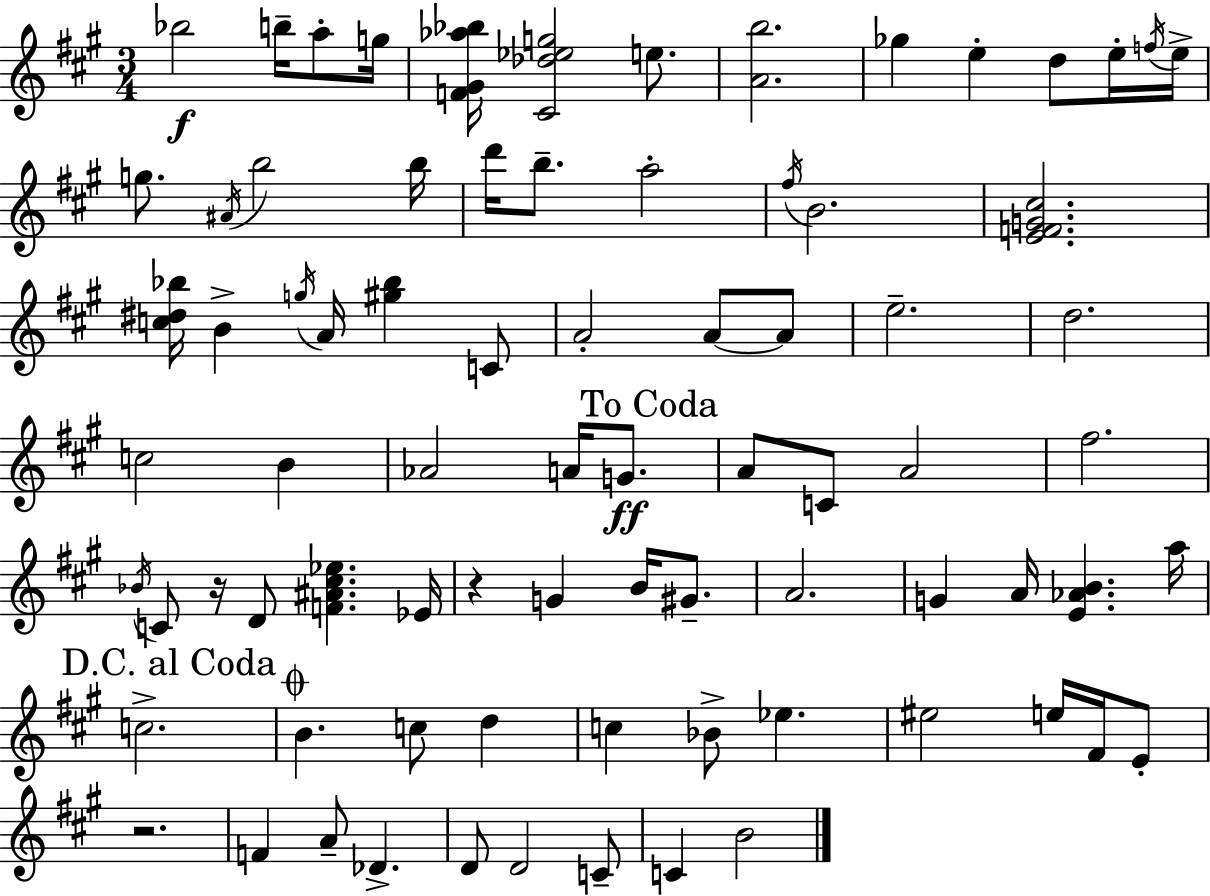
Bb5/h B5/s A5/e G5/s [F4,G#4,Ab5,Bb5]/s [C#4,Db5,Eb5,G5]/h E5/e. [A4,B5]/h. Gb5/q E5/q D5/e E5/s {F5/s} E5/s G5/e. {A#4/s} B5/h B5/s D6/s B5/e. A5/h {F#5/s} B4/h. [E4,F4,G4,C#5]/h. [C5,D#5,Bb5]/s B4/q {G5/s} A4/s [G#5,Bb5]/q C4/e A4/h A4/e A4/e E5/h. D5/h. C5/h B4/q Ab4/h A4/s G4/e. A4/e C4/e A4/h F#5/h. {Bb4/s} C4/e R/s D4/e [F4,A#4,C#5,Eb5]/q. Eb4/s R/q G4/q B4/s G#4/e. A4/h. G4/q A4/s [E4,Ab4,B4]/q. A5/s C5/h. B4/q. C5/e D5/q C5/q Bb4/e Eb5/q. E#5/h E5/s F#4/s E4/e R/h. F4/q A4/e Db4/q. D4/e D4/h C4/e C4/q B4/h